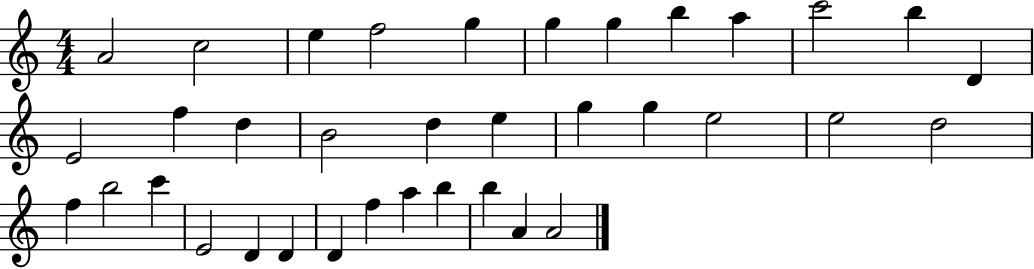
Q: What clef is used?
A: treble